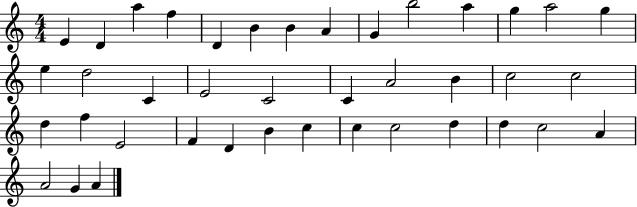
{
  \clef treble
  \numericTimeSignature
  \time 4/4
  \key c \major
  e'4 d'4 a''4 f''4 | d'4 b'4 b'4 a'4 | g'4 b''2 a''4 | g''4 a''2 g''4 | \break e''4 d''2 c'4 | e'2 c'2 | c'4 a'2 b'4 | c''2 c''2 | \break d''4 f''4 e'2 | f'4 d'4 b'4 c''4 | c''4 c''2 d''4 | d''4 c''2 a'4 | \break a'2 g'4 a'4 | \bar "|."
}